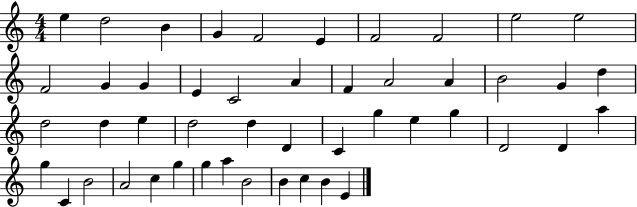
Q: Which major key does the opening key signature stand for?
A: C major